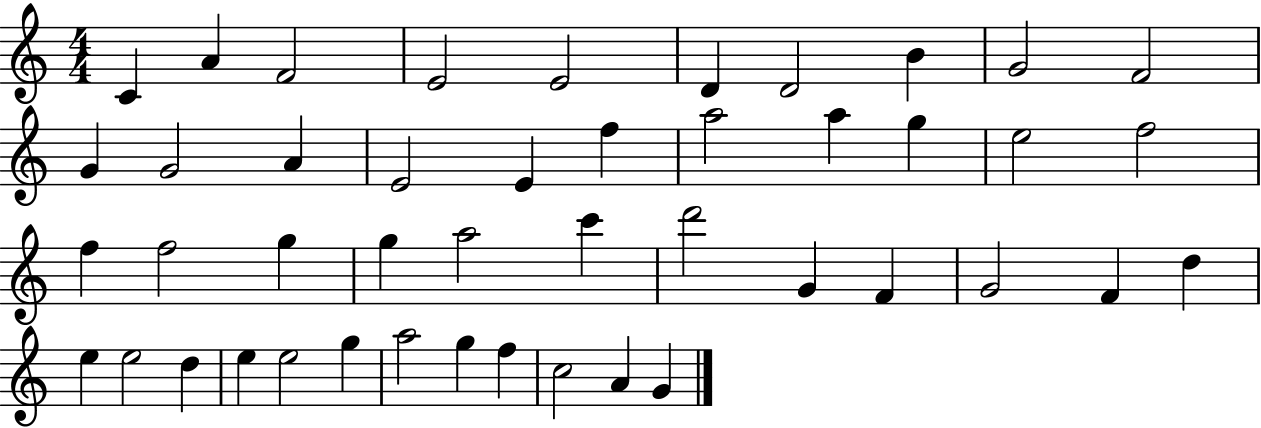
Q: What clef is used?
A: treble